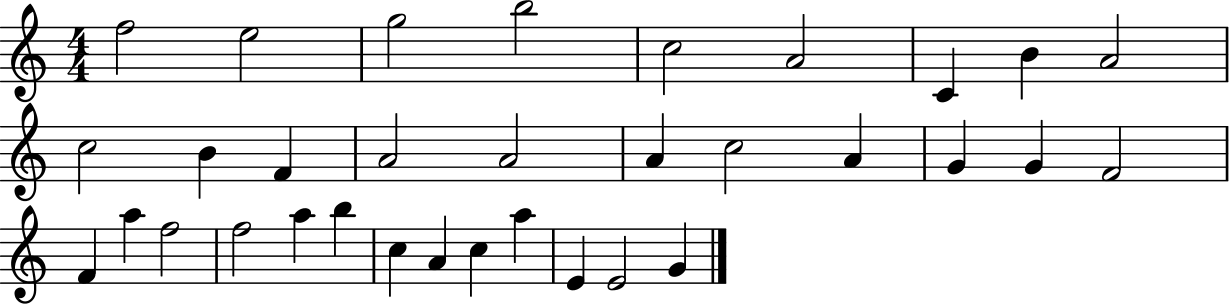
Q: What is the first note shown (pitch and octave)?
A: F5